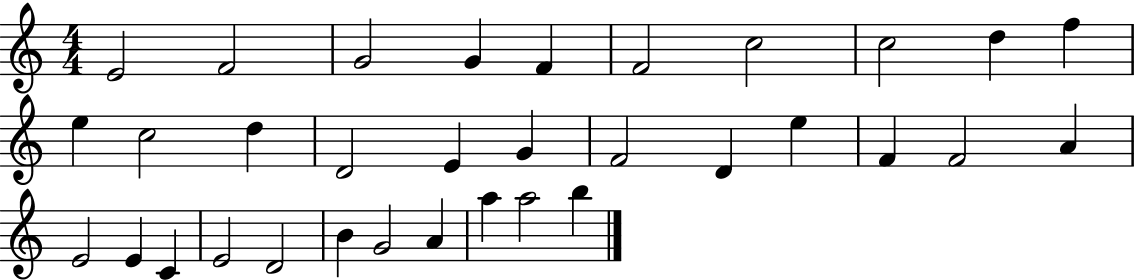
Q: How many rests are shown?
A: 0